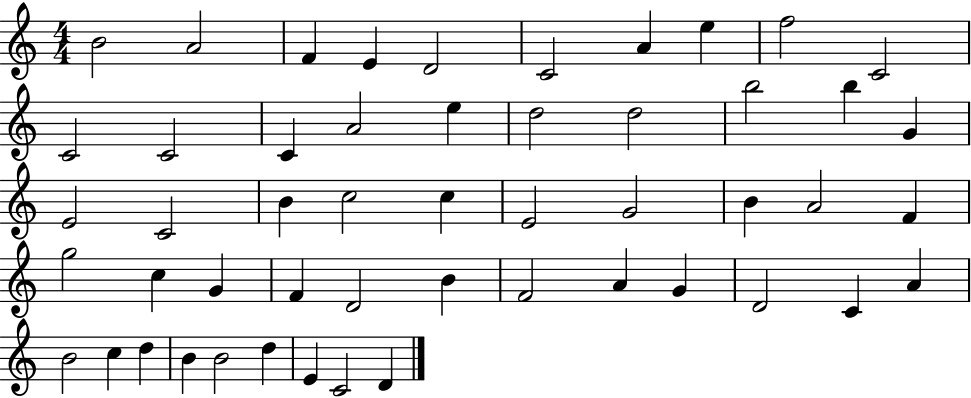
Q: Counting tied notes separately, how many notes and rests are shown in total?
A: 51